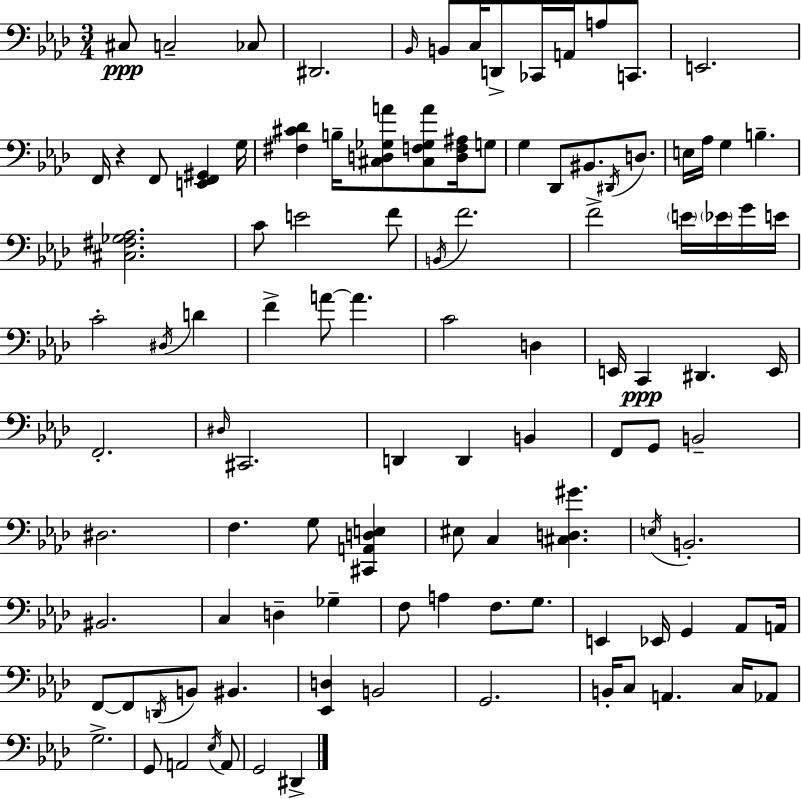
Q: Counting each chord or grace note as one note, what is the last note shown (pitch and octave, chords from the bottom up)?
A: D#2